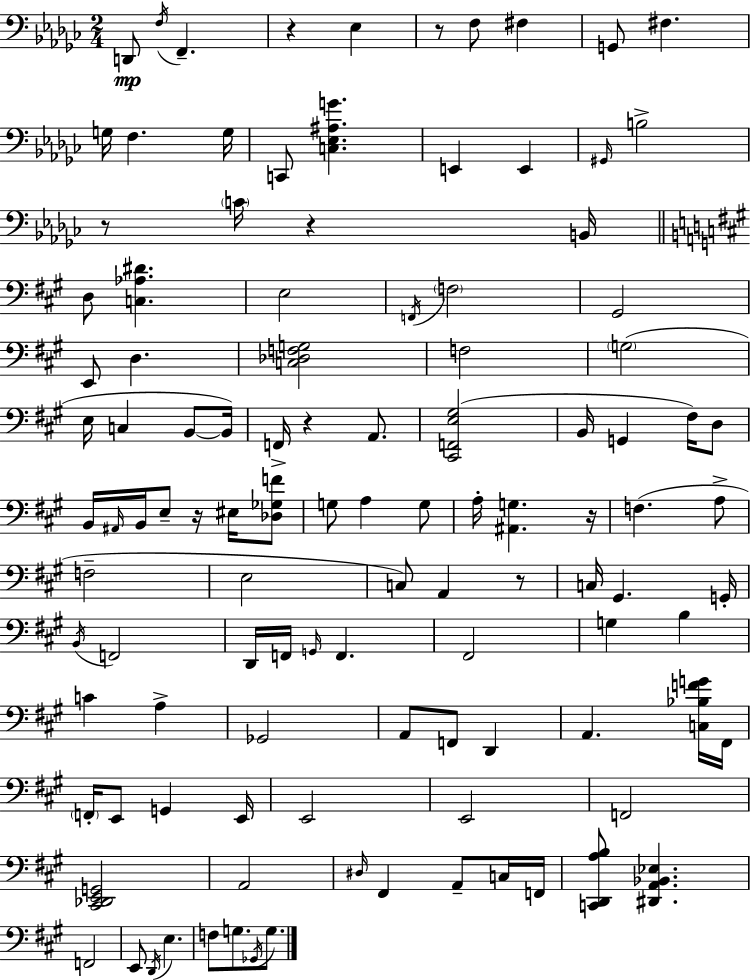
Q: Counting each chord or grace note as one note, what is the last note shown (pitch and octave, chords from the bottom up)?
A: G3